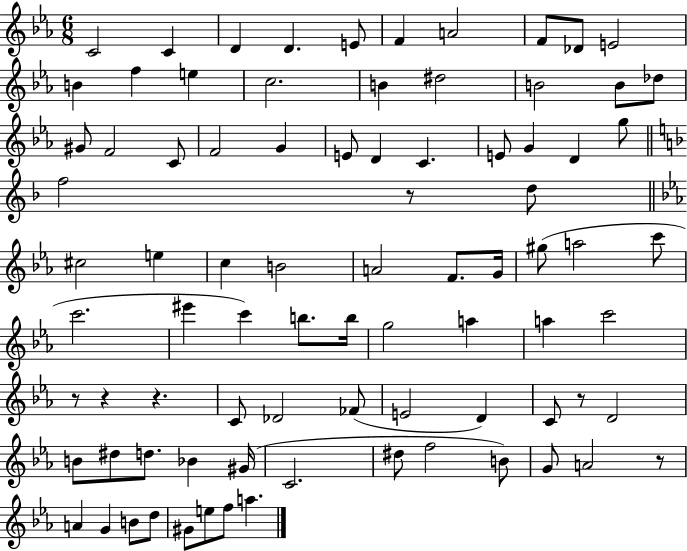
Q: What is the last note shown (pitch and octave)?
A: A5